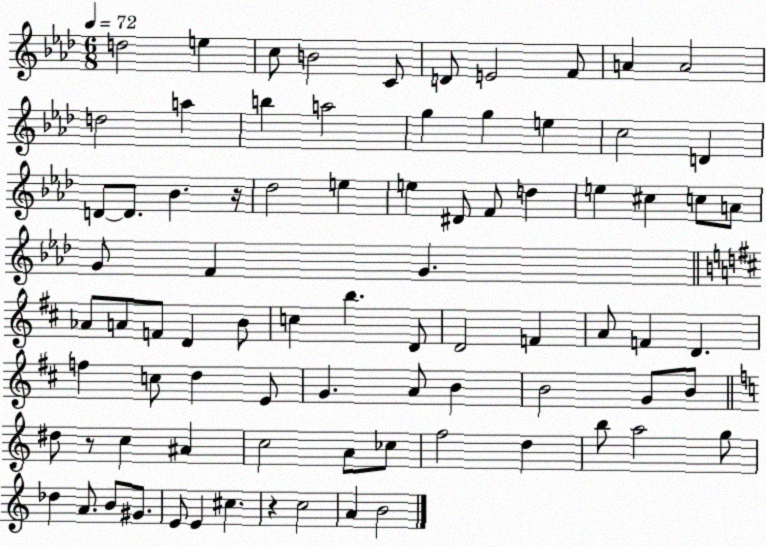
X:1
T:
M:6/8
L:1/8
Q:1/4=72
K:Ab
=d4 =e2 | c =B4 C | =D =E4 F | =A2 =A4 |
=d4 =a2 | =b2 =a4 | g2 g2 =e2 | c4 =D2 |
=D- =D3/2 B3 z/2 | d4 =e2 | =e2 ^D F =d2 | =e2 ^c2 =c =A |
G F2 G3 ||
K:Bm
_A =A =F D2 B | =c2 b3 D | D4 =F2 | A =F2 D3 |
=f2 =c d2 E | G3 A B2 | B4 G B ||
K:C
^d z c2 ^A2 | c4 A _c | f4 d2 | b a4 g |
_d2 A3/2 B ^G3/2 | E E2 ^c3 | z2 c4 | A2 B4 |]